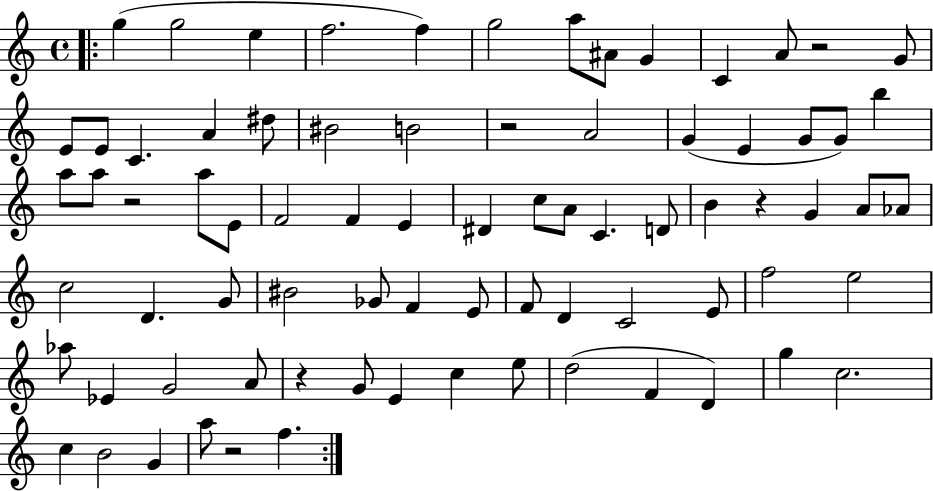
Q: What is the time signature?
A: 4/4